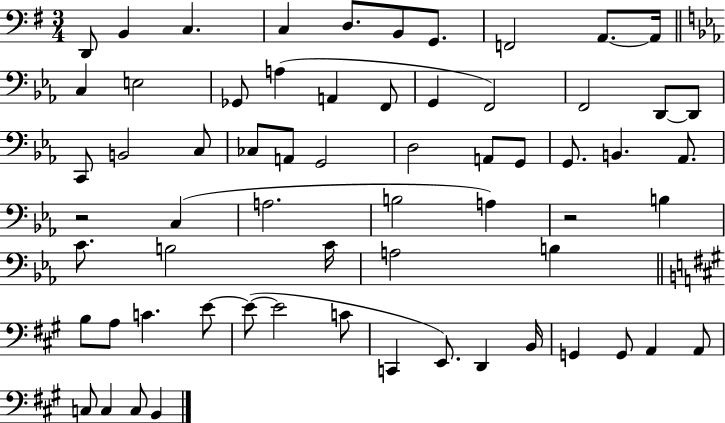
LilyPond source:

{
  \clef bass
  \numericTimeSignature
  \time 3/4
  \key g \major
  d,8 b,4 c4. | c4 d8. b,8 g,8. | f,2 a,8.~ a,16 | \bar "||" \break \key ees \major c4 e2 | ges,8 a4( a,4 f,8 | g,4 f,2) | f,2 d,8~ d,8 | \break c,8 b,2 c8 | ces8 a,8 g,2 | d2 a,8 g,8 | g,8. b,4. aes,8. | \break r2 c4( | a2. | b2 a4) | r2 b4 | \break c'8. b2 c'16 | a2 b4 | \bar "||" \break \key a \major b8 a8 c'4. e'8~ | e'8~( e'2 c'8 | c,4 e,8.) d,4 b,16 | g,4 g,8 a,4 a,8 | \break c8 c4 c8 b,4 | \bar "|."
}